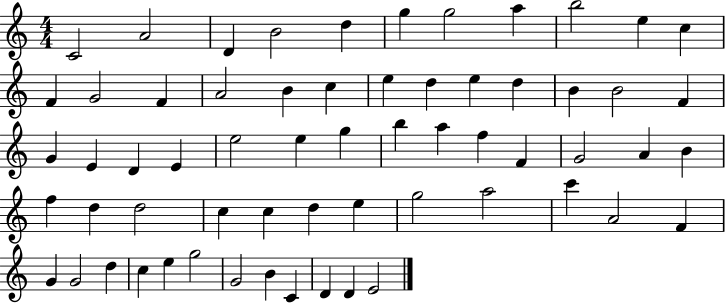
C4/h A4/h D4/q B4/h D5/q G5/q G5/h A5/q B5/h E5/q C5/q F4/q G4/h F4/q A4/h B4/q C5/q E5/q D5/q E5/q D5/q B4/q B4/h F4/q G4/q E4/q D4/q E4/q E5/h E5/q G5/q B5/q A5/q F5/q F4/q G4/h A4/q B4/q F5/q D5/q D5/h C5/q C5/q D5/q E5/q G5/h A5/h C6/q A4/h F4/q G4/q G4/h D5/q C5/q E5/q G5/h G4/h B4/q C4/q D4/q D4/q E4/h